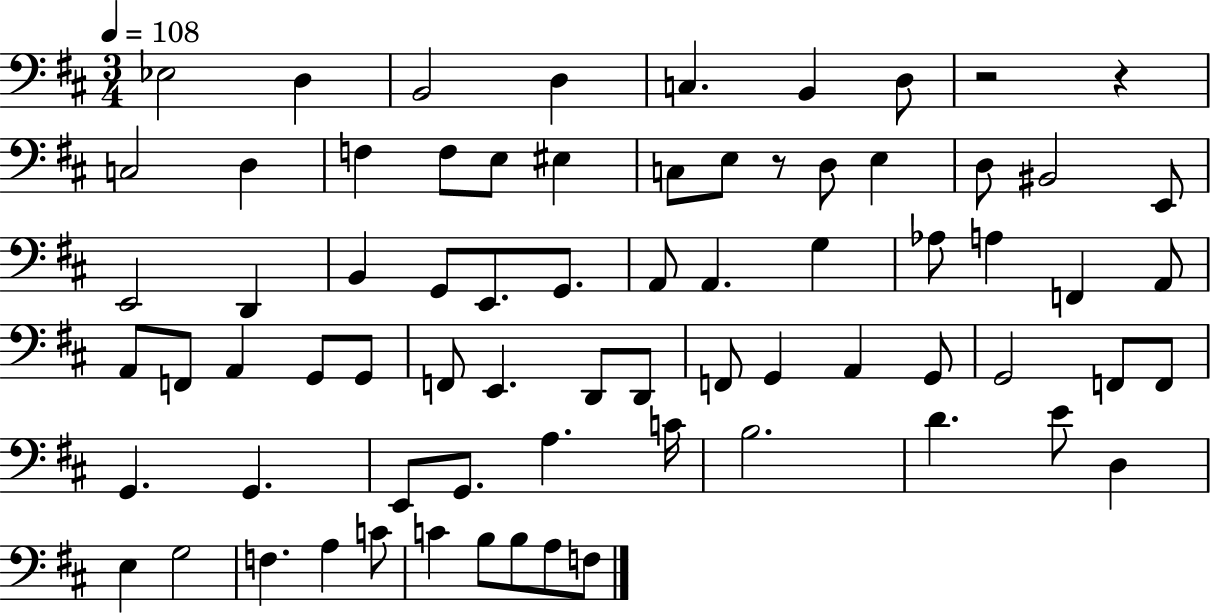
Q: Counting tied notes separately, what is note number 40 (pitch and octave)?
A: E2